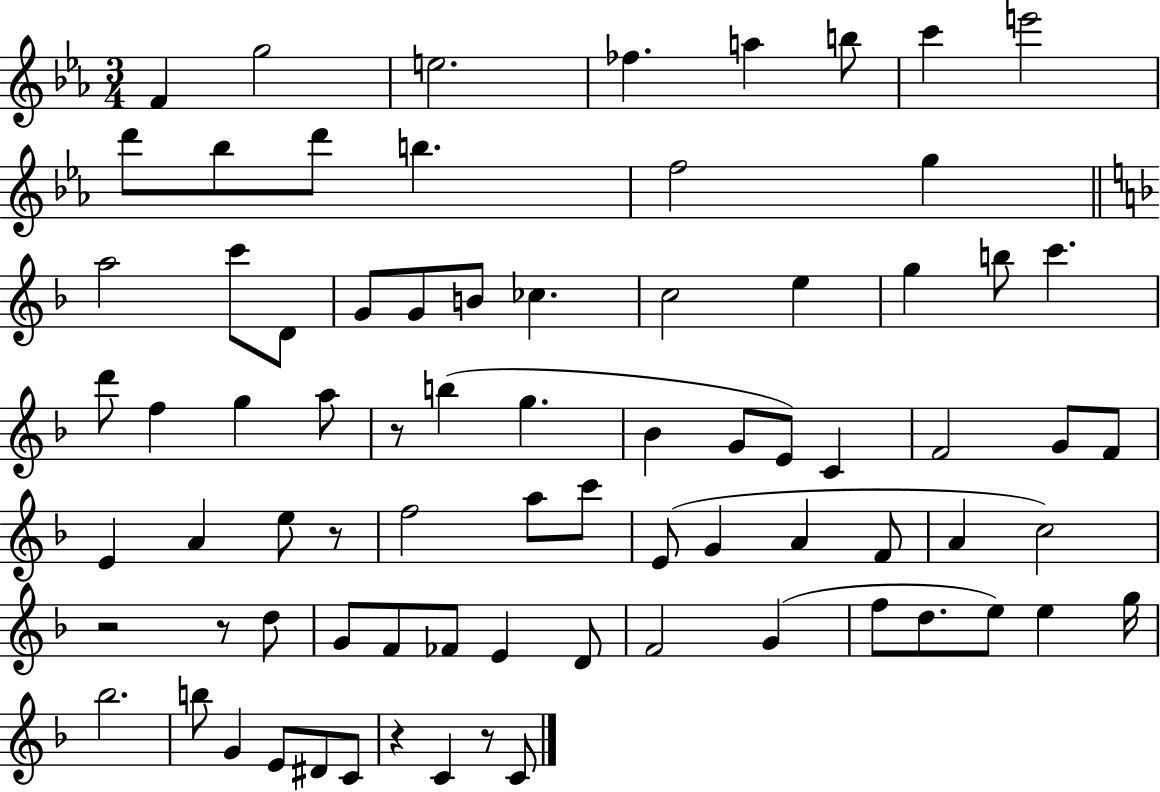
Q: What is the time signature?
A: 3/4